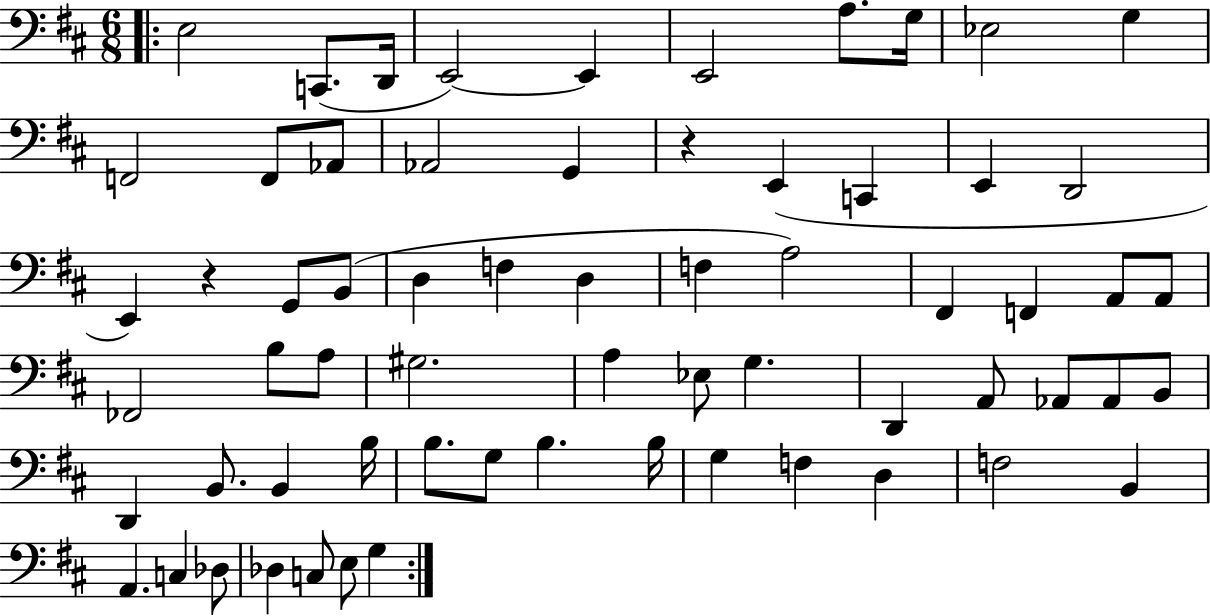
{
  \clef bass
  \numericTimeSignature
  \time 6/8
  \key d \major
  \repeat volta 2 { \bar ".|:" e2 c,8.( d,16 | e,2~) e,4 | e,2 a8. g16 | ees2 g4 | \break f,2 f,8 aes,8 | aes,2 g,4 | r4 e,4( c,4 | e,4 d,2 | \break e,4) r4 g,8 b,8( | d4 f4 d4 | f4 a2) | fis,4 f,4 a,8 a,8 | \break fes,2 b8 a8 | gis2. | a4 ees8 g4. | d,4 a,8 aes,8 aes,8 b,8 | \break d,4 b,8. b,4 b16 | b8. g8 b4. b16 | g4 f4 d4 | f2 b,4 | \break a,4. c4 des8 | des4 c8 e8 g4 | }
}